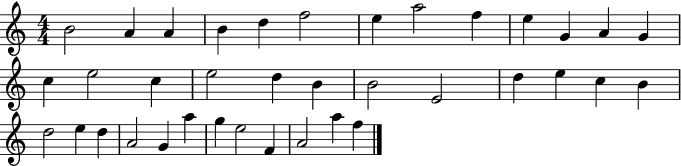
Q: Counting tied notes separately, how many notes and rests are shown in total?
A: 37